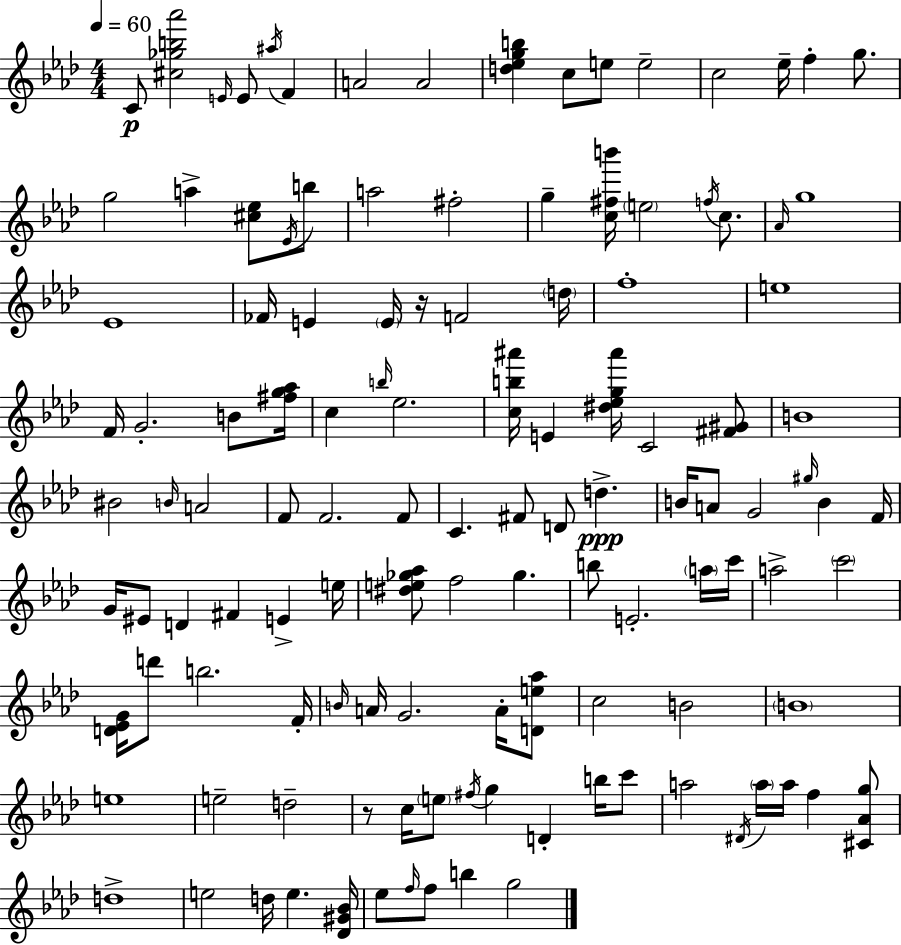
C4/e [C#5,Gb5,B5,Ab6]/h {E4/s} E4/e {A#5/s} F4/q A4/h A4/h [D5,Eb5,G5,B5]/q C5/e E5/e E5/h C5/h Eb5/s F5/q G5/e. G5/h A5/q [C#5,Eb5]/e {Eb4/s} B5/e A5/h F#5/h G5/q [C5,F#5,B6]/s E5/h {F5/s} C5/e. {Ab4/s} G5/w Eb4/w Fb4/s E4/q E4/s R/s F4/h D5/s F5/w E5/w F4/s G4/h. B4/e [F#5,G5,Ab5]/s C5/q {B5/s} Eb5/h. [C5,B5,A#6]/s E4/q [D#5,Eb5,G5,A#6]/s C4/h [F#4,G#4]/e B4/w B#4/h {B4/s} A4/h F4/e F4/h. F4/e C4/q. F#4/e D4/e D5/q. B4/s A4/e G4/h {G#5/s} B4/q F4/s G4/s E#4/e D4/q F#4/q E4/q E5/s [D#5,E5,Gb5,Ab5]/e F5/h Gb5/q. B5/e E4/h. A5/s C6/s A5/h C6/h [D4,Eb4,G4]/s D6/e B5/h. F4/s {B4/s} A4/s G4/h. A4/s [D4,E5,Ab5]/e C5/h B4/h B4/w E5/w E5/h D5/h R/e C5/s E5/e {F#5/s} G5/q D4/q B5/s C6/e A5/h {D#4/s} A5/s A5/s F5/q [C#4,Ab4,G5]/e D5/w E5/h D5/s E5/q. [Db4,G#4,Bb4]/s Eb5/e {F5/s} F5/e B5/q G5/h